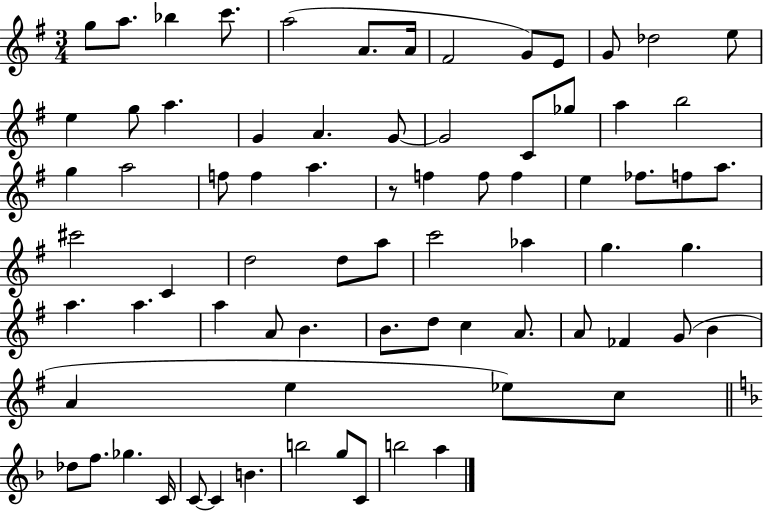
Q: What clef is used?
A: treble